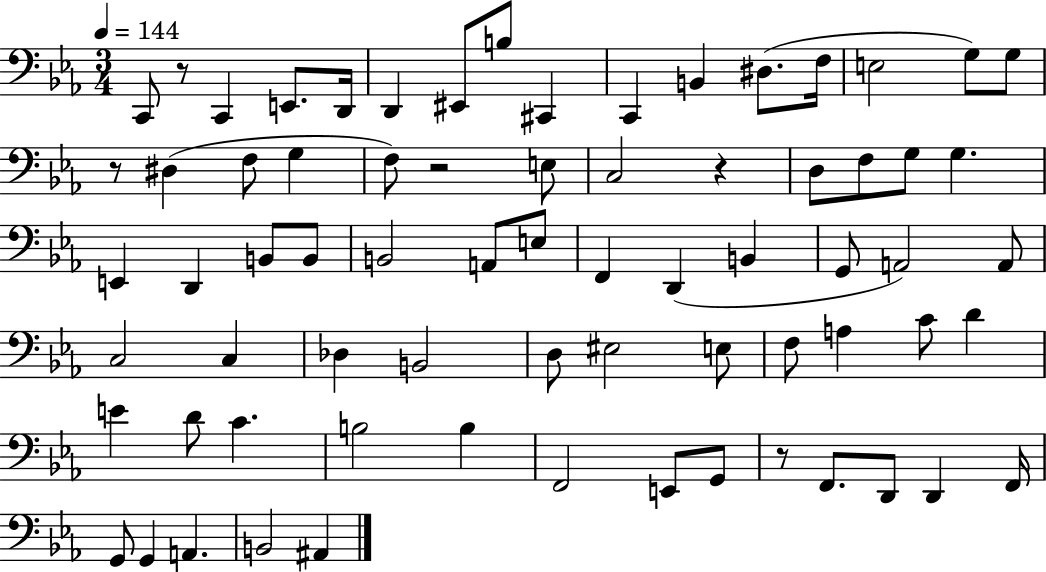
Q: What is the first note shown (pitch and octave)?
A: C2